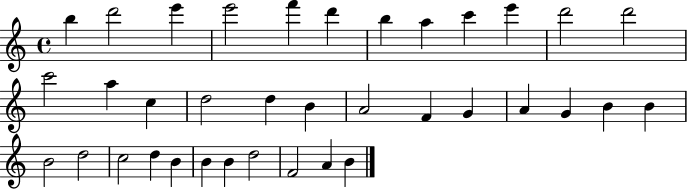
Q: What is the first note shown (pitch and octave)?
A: B5